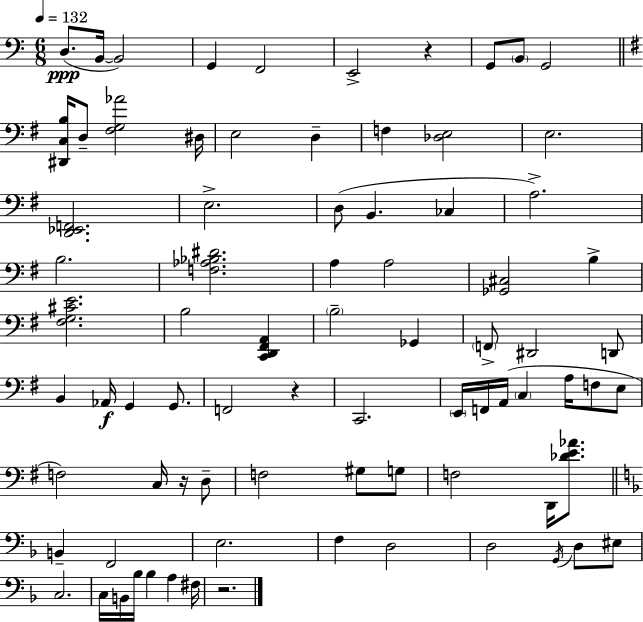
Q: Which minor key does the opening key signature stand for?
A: A minor